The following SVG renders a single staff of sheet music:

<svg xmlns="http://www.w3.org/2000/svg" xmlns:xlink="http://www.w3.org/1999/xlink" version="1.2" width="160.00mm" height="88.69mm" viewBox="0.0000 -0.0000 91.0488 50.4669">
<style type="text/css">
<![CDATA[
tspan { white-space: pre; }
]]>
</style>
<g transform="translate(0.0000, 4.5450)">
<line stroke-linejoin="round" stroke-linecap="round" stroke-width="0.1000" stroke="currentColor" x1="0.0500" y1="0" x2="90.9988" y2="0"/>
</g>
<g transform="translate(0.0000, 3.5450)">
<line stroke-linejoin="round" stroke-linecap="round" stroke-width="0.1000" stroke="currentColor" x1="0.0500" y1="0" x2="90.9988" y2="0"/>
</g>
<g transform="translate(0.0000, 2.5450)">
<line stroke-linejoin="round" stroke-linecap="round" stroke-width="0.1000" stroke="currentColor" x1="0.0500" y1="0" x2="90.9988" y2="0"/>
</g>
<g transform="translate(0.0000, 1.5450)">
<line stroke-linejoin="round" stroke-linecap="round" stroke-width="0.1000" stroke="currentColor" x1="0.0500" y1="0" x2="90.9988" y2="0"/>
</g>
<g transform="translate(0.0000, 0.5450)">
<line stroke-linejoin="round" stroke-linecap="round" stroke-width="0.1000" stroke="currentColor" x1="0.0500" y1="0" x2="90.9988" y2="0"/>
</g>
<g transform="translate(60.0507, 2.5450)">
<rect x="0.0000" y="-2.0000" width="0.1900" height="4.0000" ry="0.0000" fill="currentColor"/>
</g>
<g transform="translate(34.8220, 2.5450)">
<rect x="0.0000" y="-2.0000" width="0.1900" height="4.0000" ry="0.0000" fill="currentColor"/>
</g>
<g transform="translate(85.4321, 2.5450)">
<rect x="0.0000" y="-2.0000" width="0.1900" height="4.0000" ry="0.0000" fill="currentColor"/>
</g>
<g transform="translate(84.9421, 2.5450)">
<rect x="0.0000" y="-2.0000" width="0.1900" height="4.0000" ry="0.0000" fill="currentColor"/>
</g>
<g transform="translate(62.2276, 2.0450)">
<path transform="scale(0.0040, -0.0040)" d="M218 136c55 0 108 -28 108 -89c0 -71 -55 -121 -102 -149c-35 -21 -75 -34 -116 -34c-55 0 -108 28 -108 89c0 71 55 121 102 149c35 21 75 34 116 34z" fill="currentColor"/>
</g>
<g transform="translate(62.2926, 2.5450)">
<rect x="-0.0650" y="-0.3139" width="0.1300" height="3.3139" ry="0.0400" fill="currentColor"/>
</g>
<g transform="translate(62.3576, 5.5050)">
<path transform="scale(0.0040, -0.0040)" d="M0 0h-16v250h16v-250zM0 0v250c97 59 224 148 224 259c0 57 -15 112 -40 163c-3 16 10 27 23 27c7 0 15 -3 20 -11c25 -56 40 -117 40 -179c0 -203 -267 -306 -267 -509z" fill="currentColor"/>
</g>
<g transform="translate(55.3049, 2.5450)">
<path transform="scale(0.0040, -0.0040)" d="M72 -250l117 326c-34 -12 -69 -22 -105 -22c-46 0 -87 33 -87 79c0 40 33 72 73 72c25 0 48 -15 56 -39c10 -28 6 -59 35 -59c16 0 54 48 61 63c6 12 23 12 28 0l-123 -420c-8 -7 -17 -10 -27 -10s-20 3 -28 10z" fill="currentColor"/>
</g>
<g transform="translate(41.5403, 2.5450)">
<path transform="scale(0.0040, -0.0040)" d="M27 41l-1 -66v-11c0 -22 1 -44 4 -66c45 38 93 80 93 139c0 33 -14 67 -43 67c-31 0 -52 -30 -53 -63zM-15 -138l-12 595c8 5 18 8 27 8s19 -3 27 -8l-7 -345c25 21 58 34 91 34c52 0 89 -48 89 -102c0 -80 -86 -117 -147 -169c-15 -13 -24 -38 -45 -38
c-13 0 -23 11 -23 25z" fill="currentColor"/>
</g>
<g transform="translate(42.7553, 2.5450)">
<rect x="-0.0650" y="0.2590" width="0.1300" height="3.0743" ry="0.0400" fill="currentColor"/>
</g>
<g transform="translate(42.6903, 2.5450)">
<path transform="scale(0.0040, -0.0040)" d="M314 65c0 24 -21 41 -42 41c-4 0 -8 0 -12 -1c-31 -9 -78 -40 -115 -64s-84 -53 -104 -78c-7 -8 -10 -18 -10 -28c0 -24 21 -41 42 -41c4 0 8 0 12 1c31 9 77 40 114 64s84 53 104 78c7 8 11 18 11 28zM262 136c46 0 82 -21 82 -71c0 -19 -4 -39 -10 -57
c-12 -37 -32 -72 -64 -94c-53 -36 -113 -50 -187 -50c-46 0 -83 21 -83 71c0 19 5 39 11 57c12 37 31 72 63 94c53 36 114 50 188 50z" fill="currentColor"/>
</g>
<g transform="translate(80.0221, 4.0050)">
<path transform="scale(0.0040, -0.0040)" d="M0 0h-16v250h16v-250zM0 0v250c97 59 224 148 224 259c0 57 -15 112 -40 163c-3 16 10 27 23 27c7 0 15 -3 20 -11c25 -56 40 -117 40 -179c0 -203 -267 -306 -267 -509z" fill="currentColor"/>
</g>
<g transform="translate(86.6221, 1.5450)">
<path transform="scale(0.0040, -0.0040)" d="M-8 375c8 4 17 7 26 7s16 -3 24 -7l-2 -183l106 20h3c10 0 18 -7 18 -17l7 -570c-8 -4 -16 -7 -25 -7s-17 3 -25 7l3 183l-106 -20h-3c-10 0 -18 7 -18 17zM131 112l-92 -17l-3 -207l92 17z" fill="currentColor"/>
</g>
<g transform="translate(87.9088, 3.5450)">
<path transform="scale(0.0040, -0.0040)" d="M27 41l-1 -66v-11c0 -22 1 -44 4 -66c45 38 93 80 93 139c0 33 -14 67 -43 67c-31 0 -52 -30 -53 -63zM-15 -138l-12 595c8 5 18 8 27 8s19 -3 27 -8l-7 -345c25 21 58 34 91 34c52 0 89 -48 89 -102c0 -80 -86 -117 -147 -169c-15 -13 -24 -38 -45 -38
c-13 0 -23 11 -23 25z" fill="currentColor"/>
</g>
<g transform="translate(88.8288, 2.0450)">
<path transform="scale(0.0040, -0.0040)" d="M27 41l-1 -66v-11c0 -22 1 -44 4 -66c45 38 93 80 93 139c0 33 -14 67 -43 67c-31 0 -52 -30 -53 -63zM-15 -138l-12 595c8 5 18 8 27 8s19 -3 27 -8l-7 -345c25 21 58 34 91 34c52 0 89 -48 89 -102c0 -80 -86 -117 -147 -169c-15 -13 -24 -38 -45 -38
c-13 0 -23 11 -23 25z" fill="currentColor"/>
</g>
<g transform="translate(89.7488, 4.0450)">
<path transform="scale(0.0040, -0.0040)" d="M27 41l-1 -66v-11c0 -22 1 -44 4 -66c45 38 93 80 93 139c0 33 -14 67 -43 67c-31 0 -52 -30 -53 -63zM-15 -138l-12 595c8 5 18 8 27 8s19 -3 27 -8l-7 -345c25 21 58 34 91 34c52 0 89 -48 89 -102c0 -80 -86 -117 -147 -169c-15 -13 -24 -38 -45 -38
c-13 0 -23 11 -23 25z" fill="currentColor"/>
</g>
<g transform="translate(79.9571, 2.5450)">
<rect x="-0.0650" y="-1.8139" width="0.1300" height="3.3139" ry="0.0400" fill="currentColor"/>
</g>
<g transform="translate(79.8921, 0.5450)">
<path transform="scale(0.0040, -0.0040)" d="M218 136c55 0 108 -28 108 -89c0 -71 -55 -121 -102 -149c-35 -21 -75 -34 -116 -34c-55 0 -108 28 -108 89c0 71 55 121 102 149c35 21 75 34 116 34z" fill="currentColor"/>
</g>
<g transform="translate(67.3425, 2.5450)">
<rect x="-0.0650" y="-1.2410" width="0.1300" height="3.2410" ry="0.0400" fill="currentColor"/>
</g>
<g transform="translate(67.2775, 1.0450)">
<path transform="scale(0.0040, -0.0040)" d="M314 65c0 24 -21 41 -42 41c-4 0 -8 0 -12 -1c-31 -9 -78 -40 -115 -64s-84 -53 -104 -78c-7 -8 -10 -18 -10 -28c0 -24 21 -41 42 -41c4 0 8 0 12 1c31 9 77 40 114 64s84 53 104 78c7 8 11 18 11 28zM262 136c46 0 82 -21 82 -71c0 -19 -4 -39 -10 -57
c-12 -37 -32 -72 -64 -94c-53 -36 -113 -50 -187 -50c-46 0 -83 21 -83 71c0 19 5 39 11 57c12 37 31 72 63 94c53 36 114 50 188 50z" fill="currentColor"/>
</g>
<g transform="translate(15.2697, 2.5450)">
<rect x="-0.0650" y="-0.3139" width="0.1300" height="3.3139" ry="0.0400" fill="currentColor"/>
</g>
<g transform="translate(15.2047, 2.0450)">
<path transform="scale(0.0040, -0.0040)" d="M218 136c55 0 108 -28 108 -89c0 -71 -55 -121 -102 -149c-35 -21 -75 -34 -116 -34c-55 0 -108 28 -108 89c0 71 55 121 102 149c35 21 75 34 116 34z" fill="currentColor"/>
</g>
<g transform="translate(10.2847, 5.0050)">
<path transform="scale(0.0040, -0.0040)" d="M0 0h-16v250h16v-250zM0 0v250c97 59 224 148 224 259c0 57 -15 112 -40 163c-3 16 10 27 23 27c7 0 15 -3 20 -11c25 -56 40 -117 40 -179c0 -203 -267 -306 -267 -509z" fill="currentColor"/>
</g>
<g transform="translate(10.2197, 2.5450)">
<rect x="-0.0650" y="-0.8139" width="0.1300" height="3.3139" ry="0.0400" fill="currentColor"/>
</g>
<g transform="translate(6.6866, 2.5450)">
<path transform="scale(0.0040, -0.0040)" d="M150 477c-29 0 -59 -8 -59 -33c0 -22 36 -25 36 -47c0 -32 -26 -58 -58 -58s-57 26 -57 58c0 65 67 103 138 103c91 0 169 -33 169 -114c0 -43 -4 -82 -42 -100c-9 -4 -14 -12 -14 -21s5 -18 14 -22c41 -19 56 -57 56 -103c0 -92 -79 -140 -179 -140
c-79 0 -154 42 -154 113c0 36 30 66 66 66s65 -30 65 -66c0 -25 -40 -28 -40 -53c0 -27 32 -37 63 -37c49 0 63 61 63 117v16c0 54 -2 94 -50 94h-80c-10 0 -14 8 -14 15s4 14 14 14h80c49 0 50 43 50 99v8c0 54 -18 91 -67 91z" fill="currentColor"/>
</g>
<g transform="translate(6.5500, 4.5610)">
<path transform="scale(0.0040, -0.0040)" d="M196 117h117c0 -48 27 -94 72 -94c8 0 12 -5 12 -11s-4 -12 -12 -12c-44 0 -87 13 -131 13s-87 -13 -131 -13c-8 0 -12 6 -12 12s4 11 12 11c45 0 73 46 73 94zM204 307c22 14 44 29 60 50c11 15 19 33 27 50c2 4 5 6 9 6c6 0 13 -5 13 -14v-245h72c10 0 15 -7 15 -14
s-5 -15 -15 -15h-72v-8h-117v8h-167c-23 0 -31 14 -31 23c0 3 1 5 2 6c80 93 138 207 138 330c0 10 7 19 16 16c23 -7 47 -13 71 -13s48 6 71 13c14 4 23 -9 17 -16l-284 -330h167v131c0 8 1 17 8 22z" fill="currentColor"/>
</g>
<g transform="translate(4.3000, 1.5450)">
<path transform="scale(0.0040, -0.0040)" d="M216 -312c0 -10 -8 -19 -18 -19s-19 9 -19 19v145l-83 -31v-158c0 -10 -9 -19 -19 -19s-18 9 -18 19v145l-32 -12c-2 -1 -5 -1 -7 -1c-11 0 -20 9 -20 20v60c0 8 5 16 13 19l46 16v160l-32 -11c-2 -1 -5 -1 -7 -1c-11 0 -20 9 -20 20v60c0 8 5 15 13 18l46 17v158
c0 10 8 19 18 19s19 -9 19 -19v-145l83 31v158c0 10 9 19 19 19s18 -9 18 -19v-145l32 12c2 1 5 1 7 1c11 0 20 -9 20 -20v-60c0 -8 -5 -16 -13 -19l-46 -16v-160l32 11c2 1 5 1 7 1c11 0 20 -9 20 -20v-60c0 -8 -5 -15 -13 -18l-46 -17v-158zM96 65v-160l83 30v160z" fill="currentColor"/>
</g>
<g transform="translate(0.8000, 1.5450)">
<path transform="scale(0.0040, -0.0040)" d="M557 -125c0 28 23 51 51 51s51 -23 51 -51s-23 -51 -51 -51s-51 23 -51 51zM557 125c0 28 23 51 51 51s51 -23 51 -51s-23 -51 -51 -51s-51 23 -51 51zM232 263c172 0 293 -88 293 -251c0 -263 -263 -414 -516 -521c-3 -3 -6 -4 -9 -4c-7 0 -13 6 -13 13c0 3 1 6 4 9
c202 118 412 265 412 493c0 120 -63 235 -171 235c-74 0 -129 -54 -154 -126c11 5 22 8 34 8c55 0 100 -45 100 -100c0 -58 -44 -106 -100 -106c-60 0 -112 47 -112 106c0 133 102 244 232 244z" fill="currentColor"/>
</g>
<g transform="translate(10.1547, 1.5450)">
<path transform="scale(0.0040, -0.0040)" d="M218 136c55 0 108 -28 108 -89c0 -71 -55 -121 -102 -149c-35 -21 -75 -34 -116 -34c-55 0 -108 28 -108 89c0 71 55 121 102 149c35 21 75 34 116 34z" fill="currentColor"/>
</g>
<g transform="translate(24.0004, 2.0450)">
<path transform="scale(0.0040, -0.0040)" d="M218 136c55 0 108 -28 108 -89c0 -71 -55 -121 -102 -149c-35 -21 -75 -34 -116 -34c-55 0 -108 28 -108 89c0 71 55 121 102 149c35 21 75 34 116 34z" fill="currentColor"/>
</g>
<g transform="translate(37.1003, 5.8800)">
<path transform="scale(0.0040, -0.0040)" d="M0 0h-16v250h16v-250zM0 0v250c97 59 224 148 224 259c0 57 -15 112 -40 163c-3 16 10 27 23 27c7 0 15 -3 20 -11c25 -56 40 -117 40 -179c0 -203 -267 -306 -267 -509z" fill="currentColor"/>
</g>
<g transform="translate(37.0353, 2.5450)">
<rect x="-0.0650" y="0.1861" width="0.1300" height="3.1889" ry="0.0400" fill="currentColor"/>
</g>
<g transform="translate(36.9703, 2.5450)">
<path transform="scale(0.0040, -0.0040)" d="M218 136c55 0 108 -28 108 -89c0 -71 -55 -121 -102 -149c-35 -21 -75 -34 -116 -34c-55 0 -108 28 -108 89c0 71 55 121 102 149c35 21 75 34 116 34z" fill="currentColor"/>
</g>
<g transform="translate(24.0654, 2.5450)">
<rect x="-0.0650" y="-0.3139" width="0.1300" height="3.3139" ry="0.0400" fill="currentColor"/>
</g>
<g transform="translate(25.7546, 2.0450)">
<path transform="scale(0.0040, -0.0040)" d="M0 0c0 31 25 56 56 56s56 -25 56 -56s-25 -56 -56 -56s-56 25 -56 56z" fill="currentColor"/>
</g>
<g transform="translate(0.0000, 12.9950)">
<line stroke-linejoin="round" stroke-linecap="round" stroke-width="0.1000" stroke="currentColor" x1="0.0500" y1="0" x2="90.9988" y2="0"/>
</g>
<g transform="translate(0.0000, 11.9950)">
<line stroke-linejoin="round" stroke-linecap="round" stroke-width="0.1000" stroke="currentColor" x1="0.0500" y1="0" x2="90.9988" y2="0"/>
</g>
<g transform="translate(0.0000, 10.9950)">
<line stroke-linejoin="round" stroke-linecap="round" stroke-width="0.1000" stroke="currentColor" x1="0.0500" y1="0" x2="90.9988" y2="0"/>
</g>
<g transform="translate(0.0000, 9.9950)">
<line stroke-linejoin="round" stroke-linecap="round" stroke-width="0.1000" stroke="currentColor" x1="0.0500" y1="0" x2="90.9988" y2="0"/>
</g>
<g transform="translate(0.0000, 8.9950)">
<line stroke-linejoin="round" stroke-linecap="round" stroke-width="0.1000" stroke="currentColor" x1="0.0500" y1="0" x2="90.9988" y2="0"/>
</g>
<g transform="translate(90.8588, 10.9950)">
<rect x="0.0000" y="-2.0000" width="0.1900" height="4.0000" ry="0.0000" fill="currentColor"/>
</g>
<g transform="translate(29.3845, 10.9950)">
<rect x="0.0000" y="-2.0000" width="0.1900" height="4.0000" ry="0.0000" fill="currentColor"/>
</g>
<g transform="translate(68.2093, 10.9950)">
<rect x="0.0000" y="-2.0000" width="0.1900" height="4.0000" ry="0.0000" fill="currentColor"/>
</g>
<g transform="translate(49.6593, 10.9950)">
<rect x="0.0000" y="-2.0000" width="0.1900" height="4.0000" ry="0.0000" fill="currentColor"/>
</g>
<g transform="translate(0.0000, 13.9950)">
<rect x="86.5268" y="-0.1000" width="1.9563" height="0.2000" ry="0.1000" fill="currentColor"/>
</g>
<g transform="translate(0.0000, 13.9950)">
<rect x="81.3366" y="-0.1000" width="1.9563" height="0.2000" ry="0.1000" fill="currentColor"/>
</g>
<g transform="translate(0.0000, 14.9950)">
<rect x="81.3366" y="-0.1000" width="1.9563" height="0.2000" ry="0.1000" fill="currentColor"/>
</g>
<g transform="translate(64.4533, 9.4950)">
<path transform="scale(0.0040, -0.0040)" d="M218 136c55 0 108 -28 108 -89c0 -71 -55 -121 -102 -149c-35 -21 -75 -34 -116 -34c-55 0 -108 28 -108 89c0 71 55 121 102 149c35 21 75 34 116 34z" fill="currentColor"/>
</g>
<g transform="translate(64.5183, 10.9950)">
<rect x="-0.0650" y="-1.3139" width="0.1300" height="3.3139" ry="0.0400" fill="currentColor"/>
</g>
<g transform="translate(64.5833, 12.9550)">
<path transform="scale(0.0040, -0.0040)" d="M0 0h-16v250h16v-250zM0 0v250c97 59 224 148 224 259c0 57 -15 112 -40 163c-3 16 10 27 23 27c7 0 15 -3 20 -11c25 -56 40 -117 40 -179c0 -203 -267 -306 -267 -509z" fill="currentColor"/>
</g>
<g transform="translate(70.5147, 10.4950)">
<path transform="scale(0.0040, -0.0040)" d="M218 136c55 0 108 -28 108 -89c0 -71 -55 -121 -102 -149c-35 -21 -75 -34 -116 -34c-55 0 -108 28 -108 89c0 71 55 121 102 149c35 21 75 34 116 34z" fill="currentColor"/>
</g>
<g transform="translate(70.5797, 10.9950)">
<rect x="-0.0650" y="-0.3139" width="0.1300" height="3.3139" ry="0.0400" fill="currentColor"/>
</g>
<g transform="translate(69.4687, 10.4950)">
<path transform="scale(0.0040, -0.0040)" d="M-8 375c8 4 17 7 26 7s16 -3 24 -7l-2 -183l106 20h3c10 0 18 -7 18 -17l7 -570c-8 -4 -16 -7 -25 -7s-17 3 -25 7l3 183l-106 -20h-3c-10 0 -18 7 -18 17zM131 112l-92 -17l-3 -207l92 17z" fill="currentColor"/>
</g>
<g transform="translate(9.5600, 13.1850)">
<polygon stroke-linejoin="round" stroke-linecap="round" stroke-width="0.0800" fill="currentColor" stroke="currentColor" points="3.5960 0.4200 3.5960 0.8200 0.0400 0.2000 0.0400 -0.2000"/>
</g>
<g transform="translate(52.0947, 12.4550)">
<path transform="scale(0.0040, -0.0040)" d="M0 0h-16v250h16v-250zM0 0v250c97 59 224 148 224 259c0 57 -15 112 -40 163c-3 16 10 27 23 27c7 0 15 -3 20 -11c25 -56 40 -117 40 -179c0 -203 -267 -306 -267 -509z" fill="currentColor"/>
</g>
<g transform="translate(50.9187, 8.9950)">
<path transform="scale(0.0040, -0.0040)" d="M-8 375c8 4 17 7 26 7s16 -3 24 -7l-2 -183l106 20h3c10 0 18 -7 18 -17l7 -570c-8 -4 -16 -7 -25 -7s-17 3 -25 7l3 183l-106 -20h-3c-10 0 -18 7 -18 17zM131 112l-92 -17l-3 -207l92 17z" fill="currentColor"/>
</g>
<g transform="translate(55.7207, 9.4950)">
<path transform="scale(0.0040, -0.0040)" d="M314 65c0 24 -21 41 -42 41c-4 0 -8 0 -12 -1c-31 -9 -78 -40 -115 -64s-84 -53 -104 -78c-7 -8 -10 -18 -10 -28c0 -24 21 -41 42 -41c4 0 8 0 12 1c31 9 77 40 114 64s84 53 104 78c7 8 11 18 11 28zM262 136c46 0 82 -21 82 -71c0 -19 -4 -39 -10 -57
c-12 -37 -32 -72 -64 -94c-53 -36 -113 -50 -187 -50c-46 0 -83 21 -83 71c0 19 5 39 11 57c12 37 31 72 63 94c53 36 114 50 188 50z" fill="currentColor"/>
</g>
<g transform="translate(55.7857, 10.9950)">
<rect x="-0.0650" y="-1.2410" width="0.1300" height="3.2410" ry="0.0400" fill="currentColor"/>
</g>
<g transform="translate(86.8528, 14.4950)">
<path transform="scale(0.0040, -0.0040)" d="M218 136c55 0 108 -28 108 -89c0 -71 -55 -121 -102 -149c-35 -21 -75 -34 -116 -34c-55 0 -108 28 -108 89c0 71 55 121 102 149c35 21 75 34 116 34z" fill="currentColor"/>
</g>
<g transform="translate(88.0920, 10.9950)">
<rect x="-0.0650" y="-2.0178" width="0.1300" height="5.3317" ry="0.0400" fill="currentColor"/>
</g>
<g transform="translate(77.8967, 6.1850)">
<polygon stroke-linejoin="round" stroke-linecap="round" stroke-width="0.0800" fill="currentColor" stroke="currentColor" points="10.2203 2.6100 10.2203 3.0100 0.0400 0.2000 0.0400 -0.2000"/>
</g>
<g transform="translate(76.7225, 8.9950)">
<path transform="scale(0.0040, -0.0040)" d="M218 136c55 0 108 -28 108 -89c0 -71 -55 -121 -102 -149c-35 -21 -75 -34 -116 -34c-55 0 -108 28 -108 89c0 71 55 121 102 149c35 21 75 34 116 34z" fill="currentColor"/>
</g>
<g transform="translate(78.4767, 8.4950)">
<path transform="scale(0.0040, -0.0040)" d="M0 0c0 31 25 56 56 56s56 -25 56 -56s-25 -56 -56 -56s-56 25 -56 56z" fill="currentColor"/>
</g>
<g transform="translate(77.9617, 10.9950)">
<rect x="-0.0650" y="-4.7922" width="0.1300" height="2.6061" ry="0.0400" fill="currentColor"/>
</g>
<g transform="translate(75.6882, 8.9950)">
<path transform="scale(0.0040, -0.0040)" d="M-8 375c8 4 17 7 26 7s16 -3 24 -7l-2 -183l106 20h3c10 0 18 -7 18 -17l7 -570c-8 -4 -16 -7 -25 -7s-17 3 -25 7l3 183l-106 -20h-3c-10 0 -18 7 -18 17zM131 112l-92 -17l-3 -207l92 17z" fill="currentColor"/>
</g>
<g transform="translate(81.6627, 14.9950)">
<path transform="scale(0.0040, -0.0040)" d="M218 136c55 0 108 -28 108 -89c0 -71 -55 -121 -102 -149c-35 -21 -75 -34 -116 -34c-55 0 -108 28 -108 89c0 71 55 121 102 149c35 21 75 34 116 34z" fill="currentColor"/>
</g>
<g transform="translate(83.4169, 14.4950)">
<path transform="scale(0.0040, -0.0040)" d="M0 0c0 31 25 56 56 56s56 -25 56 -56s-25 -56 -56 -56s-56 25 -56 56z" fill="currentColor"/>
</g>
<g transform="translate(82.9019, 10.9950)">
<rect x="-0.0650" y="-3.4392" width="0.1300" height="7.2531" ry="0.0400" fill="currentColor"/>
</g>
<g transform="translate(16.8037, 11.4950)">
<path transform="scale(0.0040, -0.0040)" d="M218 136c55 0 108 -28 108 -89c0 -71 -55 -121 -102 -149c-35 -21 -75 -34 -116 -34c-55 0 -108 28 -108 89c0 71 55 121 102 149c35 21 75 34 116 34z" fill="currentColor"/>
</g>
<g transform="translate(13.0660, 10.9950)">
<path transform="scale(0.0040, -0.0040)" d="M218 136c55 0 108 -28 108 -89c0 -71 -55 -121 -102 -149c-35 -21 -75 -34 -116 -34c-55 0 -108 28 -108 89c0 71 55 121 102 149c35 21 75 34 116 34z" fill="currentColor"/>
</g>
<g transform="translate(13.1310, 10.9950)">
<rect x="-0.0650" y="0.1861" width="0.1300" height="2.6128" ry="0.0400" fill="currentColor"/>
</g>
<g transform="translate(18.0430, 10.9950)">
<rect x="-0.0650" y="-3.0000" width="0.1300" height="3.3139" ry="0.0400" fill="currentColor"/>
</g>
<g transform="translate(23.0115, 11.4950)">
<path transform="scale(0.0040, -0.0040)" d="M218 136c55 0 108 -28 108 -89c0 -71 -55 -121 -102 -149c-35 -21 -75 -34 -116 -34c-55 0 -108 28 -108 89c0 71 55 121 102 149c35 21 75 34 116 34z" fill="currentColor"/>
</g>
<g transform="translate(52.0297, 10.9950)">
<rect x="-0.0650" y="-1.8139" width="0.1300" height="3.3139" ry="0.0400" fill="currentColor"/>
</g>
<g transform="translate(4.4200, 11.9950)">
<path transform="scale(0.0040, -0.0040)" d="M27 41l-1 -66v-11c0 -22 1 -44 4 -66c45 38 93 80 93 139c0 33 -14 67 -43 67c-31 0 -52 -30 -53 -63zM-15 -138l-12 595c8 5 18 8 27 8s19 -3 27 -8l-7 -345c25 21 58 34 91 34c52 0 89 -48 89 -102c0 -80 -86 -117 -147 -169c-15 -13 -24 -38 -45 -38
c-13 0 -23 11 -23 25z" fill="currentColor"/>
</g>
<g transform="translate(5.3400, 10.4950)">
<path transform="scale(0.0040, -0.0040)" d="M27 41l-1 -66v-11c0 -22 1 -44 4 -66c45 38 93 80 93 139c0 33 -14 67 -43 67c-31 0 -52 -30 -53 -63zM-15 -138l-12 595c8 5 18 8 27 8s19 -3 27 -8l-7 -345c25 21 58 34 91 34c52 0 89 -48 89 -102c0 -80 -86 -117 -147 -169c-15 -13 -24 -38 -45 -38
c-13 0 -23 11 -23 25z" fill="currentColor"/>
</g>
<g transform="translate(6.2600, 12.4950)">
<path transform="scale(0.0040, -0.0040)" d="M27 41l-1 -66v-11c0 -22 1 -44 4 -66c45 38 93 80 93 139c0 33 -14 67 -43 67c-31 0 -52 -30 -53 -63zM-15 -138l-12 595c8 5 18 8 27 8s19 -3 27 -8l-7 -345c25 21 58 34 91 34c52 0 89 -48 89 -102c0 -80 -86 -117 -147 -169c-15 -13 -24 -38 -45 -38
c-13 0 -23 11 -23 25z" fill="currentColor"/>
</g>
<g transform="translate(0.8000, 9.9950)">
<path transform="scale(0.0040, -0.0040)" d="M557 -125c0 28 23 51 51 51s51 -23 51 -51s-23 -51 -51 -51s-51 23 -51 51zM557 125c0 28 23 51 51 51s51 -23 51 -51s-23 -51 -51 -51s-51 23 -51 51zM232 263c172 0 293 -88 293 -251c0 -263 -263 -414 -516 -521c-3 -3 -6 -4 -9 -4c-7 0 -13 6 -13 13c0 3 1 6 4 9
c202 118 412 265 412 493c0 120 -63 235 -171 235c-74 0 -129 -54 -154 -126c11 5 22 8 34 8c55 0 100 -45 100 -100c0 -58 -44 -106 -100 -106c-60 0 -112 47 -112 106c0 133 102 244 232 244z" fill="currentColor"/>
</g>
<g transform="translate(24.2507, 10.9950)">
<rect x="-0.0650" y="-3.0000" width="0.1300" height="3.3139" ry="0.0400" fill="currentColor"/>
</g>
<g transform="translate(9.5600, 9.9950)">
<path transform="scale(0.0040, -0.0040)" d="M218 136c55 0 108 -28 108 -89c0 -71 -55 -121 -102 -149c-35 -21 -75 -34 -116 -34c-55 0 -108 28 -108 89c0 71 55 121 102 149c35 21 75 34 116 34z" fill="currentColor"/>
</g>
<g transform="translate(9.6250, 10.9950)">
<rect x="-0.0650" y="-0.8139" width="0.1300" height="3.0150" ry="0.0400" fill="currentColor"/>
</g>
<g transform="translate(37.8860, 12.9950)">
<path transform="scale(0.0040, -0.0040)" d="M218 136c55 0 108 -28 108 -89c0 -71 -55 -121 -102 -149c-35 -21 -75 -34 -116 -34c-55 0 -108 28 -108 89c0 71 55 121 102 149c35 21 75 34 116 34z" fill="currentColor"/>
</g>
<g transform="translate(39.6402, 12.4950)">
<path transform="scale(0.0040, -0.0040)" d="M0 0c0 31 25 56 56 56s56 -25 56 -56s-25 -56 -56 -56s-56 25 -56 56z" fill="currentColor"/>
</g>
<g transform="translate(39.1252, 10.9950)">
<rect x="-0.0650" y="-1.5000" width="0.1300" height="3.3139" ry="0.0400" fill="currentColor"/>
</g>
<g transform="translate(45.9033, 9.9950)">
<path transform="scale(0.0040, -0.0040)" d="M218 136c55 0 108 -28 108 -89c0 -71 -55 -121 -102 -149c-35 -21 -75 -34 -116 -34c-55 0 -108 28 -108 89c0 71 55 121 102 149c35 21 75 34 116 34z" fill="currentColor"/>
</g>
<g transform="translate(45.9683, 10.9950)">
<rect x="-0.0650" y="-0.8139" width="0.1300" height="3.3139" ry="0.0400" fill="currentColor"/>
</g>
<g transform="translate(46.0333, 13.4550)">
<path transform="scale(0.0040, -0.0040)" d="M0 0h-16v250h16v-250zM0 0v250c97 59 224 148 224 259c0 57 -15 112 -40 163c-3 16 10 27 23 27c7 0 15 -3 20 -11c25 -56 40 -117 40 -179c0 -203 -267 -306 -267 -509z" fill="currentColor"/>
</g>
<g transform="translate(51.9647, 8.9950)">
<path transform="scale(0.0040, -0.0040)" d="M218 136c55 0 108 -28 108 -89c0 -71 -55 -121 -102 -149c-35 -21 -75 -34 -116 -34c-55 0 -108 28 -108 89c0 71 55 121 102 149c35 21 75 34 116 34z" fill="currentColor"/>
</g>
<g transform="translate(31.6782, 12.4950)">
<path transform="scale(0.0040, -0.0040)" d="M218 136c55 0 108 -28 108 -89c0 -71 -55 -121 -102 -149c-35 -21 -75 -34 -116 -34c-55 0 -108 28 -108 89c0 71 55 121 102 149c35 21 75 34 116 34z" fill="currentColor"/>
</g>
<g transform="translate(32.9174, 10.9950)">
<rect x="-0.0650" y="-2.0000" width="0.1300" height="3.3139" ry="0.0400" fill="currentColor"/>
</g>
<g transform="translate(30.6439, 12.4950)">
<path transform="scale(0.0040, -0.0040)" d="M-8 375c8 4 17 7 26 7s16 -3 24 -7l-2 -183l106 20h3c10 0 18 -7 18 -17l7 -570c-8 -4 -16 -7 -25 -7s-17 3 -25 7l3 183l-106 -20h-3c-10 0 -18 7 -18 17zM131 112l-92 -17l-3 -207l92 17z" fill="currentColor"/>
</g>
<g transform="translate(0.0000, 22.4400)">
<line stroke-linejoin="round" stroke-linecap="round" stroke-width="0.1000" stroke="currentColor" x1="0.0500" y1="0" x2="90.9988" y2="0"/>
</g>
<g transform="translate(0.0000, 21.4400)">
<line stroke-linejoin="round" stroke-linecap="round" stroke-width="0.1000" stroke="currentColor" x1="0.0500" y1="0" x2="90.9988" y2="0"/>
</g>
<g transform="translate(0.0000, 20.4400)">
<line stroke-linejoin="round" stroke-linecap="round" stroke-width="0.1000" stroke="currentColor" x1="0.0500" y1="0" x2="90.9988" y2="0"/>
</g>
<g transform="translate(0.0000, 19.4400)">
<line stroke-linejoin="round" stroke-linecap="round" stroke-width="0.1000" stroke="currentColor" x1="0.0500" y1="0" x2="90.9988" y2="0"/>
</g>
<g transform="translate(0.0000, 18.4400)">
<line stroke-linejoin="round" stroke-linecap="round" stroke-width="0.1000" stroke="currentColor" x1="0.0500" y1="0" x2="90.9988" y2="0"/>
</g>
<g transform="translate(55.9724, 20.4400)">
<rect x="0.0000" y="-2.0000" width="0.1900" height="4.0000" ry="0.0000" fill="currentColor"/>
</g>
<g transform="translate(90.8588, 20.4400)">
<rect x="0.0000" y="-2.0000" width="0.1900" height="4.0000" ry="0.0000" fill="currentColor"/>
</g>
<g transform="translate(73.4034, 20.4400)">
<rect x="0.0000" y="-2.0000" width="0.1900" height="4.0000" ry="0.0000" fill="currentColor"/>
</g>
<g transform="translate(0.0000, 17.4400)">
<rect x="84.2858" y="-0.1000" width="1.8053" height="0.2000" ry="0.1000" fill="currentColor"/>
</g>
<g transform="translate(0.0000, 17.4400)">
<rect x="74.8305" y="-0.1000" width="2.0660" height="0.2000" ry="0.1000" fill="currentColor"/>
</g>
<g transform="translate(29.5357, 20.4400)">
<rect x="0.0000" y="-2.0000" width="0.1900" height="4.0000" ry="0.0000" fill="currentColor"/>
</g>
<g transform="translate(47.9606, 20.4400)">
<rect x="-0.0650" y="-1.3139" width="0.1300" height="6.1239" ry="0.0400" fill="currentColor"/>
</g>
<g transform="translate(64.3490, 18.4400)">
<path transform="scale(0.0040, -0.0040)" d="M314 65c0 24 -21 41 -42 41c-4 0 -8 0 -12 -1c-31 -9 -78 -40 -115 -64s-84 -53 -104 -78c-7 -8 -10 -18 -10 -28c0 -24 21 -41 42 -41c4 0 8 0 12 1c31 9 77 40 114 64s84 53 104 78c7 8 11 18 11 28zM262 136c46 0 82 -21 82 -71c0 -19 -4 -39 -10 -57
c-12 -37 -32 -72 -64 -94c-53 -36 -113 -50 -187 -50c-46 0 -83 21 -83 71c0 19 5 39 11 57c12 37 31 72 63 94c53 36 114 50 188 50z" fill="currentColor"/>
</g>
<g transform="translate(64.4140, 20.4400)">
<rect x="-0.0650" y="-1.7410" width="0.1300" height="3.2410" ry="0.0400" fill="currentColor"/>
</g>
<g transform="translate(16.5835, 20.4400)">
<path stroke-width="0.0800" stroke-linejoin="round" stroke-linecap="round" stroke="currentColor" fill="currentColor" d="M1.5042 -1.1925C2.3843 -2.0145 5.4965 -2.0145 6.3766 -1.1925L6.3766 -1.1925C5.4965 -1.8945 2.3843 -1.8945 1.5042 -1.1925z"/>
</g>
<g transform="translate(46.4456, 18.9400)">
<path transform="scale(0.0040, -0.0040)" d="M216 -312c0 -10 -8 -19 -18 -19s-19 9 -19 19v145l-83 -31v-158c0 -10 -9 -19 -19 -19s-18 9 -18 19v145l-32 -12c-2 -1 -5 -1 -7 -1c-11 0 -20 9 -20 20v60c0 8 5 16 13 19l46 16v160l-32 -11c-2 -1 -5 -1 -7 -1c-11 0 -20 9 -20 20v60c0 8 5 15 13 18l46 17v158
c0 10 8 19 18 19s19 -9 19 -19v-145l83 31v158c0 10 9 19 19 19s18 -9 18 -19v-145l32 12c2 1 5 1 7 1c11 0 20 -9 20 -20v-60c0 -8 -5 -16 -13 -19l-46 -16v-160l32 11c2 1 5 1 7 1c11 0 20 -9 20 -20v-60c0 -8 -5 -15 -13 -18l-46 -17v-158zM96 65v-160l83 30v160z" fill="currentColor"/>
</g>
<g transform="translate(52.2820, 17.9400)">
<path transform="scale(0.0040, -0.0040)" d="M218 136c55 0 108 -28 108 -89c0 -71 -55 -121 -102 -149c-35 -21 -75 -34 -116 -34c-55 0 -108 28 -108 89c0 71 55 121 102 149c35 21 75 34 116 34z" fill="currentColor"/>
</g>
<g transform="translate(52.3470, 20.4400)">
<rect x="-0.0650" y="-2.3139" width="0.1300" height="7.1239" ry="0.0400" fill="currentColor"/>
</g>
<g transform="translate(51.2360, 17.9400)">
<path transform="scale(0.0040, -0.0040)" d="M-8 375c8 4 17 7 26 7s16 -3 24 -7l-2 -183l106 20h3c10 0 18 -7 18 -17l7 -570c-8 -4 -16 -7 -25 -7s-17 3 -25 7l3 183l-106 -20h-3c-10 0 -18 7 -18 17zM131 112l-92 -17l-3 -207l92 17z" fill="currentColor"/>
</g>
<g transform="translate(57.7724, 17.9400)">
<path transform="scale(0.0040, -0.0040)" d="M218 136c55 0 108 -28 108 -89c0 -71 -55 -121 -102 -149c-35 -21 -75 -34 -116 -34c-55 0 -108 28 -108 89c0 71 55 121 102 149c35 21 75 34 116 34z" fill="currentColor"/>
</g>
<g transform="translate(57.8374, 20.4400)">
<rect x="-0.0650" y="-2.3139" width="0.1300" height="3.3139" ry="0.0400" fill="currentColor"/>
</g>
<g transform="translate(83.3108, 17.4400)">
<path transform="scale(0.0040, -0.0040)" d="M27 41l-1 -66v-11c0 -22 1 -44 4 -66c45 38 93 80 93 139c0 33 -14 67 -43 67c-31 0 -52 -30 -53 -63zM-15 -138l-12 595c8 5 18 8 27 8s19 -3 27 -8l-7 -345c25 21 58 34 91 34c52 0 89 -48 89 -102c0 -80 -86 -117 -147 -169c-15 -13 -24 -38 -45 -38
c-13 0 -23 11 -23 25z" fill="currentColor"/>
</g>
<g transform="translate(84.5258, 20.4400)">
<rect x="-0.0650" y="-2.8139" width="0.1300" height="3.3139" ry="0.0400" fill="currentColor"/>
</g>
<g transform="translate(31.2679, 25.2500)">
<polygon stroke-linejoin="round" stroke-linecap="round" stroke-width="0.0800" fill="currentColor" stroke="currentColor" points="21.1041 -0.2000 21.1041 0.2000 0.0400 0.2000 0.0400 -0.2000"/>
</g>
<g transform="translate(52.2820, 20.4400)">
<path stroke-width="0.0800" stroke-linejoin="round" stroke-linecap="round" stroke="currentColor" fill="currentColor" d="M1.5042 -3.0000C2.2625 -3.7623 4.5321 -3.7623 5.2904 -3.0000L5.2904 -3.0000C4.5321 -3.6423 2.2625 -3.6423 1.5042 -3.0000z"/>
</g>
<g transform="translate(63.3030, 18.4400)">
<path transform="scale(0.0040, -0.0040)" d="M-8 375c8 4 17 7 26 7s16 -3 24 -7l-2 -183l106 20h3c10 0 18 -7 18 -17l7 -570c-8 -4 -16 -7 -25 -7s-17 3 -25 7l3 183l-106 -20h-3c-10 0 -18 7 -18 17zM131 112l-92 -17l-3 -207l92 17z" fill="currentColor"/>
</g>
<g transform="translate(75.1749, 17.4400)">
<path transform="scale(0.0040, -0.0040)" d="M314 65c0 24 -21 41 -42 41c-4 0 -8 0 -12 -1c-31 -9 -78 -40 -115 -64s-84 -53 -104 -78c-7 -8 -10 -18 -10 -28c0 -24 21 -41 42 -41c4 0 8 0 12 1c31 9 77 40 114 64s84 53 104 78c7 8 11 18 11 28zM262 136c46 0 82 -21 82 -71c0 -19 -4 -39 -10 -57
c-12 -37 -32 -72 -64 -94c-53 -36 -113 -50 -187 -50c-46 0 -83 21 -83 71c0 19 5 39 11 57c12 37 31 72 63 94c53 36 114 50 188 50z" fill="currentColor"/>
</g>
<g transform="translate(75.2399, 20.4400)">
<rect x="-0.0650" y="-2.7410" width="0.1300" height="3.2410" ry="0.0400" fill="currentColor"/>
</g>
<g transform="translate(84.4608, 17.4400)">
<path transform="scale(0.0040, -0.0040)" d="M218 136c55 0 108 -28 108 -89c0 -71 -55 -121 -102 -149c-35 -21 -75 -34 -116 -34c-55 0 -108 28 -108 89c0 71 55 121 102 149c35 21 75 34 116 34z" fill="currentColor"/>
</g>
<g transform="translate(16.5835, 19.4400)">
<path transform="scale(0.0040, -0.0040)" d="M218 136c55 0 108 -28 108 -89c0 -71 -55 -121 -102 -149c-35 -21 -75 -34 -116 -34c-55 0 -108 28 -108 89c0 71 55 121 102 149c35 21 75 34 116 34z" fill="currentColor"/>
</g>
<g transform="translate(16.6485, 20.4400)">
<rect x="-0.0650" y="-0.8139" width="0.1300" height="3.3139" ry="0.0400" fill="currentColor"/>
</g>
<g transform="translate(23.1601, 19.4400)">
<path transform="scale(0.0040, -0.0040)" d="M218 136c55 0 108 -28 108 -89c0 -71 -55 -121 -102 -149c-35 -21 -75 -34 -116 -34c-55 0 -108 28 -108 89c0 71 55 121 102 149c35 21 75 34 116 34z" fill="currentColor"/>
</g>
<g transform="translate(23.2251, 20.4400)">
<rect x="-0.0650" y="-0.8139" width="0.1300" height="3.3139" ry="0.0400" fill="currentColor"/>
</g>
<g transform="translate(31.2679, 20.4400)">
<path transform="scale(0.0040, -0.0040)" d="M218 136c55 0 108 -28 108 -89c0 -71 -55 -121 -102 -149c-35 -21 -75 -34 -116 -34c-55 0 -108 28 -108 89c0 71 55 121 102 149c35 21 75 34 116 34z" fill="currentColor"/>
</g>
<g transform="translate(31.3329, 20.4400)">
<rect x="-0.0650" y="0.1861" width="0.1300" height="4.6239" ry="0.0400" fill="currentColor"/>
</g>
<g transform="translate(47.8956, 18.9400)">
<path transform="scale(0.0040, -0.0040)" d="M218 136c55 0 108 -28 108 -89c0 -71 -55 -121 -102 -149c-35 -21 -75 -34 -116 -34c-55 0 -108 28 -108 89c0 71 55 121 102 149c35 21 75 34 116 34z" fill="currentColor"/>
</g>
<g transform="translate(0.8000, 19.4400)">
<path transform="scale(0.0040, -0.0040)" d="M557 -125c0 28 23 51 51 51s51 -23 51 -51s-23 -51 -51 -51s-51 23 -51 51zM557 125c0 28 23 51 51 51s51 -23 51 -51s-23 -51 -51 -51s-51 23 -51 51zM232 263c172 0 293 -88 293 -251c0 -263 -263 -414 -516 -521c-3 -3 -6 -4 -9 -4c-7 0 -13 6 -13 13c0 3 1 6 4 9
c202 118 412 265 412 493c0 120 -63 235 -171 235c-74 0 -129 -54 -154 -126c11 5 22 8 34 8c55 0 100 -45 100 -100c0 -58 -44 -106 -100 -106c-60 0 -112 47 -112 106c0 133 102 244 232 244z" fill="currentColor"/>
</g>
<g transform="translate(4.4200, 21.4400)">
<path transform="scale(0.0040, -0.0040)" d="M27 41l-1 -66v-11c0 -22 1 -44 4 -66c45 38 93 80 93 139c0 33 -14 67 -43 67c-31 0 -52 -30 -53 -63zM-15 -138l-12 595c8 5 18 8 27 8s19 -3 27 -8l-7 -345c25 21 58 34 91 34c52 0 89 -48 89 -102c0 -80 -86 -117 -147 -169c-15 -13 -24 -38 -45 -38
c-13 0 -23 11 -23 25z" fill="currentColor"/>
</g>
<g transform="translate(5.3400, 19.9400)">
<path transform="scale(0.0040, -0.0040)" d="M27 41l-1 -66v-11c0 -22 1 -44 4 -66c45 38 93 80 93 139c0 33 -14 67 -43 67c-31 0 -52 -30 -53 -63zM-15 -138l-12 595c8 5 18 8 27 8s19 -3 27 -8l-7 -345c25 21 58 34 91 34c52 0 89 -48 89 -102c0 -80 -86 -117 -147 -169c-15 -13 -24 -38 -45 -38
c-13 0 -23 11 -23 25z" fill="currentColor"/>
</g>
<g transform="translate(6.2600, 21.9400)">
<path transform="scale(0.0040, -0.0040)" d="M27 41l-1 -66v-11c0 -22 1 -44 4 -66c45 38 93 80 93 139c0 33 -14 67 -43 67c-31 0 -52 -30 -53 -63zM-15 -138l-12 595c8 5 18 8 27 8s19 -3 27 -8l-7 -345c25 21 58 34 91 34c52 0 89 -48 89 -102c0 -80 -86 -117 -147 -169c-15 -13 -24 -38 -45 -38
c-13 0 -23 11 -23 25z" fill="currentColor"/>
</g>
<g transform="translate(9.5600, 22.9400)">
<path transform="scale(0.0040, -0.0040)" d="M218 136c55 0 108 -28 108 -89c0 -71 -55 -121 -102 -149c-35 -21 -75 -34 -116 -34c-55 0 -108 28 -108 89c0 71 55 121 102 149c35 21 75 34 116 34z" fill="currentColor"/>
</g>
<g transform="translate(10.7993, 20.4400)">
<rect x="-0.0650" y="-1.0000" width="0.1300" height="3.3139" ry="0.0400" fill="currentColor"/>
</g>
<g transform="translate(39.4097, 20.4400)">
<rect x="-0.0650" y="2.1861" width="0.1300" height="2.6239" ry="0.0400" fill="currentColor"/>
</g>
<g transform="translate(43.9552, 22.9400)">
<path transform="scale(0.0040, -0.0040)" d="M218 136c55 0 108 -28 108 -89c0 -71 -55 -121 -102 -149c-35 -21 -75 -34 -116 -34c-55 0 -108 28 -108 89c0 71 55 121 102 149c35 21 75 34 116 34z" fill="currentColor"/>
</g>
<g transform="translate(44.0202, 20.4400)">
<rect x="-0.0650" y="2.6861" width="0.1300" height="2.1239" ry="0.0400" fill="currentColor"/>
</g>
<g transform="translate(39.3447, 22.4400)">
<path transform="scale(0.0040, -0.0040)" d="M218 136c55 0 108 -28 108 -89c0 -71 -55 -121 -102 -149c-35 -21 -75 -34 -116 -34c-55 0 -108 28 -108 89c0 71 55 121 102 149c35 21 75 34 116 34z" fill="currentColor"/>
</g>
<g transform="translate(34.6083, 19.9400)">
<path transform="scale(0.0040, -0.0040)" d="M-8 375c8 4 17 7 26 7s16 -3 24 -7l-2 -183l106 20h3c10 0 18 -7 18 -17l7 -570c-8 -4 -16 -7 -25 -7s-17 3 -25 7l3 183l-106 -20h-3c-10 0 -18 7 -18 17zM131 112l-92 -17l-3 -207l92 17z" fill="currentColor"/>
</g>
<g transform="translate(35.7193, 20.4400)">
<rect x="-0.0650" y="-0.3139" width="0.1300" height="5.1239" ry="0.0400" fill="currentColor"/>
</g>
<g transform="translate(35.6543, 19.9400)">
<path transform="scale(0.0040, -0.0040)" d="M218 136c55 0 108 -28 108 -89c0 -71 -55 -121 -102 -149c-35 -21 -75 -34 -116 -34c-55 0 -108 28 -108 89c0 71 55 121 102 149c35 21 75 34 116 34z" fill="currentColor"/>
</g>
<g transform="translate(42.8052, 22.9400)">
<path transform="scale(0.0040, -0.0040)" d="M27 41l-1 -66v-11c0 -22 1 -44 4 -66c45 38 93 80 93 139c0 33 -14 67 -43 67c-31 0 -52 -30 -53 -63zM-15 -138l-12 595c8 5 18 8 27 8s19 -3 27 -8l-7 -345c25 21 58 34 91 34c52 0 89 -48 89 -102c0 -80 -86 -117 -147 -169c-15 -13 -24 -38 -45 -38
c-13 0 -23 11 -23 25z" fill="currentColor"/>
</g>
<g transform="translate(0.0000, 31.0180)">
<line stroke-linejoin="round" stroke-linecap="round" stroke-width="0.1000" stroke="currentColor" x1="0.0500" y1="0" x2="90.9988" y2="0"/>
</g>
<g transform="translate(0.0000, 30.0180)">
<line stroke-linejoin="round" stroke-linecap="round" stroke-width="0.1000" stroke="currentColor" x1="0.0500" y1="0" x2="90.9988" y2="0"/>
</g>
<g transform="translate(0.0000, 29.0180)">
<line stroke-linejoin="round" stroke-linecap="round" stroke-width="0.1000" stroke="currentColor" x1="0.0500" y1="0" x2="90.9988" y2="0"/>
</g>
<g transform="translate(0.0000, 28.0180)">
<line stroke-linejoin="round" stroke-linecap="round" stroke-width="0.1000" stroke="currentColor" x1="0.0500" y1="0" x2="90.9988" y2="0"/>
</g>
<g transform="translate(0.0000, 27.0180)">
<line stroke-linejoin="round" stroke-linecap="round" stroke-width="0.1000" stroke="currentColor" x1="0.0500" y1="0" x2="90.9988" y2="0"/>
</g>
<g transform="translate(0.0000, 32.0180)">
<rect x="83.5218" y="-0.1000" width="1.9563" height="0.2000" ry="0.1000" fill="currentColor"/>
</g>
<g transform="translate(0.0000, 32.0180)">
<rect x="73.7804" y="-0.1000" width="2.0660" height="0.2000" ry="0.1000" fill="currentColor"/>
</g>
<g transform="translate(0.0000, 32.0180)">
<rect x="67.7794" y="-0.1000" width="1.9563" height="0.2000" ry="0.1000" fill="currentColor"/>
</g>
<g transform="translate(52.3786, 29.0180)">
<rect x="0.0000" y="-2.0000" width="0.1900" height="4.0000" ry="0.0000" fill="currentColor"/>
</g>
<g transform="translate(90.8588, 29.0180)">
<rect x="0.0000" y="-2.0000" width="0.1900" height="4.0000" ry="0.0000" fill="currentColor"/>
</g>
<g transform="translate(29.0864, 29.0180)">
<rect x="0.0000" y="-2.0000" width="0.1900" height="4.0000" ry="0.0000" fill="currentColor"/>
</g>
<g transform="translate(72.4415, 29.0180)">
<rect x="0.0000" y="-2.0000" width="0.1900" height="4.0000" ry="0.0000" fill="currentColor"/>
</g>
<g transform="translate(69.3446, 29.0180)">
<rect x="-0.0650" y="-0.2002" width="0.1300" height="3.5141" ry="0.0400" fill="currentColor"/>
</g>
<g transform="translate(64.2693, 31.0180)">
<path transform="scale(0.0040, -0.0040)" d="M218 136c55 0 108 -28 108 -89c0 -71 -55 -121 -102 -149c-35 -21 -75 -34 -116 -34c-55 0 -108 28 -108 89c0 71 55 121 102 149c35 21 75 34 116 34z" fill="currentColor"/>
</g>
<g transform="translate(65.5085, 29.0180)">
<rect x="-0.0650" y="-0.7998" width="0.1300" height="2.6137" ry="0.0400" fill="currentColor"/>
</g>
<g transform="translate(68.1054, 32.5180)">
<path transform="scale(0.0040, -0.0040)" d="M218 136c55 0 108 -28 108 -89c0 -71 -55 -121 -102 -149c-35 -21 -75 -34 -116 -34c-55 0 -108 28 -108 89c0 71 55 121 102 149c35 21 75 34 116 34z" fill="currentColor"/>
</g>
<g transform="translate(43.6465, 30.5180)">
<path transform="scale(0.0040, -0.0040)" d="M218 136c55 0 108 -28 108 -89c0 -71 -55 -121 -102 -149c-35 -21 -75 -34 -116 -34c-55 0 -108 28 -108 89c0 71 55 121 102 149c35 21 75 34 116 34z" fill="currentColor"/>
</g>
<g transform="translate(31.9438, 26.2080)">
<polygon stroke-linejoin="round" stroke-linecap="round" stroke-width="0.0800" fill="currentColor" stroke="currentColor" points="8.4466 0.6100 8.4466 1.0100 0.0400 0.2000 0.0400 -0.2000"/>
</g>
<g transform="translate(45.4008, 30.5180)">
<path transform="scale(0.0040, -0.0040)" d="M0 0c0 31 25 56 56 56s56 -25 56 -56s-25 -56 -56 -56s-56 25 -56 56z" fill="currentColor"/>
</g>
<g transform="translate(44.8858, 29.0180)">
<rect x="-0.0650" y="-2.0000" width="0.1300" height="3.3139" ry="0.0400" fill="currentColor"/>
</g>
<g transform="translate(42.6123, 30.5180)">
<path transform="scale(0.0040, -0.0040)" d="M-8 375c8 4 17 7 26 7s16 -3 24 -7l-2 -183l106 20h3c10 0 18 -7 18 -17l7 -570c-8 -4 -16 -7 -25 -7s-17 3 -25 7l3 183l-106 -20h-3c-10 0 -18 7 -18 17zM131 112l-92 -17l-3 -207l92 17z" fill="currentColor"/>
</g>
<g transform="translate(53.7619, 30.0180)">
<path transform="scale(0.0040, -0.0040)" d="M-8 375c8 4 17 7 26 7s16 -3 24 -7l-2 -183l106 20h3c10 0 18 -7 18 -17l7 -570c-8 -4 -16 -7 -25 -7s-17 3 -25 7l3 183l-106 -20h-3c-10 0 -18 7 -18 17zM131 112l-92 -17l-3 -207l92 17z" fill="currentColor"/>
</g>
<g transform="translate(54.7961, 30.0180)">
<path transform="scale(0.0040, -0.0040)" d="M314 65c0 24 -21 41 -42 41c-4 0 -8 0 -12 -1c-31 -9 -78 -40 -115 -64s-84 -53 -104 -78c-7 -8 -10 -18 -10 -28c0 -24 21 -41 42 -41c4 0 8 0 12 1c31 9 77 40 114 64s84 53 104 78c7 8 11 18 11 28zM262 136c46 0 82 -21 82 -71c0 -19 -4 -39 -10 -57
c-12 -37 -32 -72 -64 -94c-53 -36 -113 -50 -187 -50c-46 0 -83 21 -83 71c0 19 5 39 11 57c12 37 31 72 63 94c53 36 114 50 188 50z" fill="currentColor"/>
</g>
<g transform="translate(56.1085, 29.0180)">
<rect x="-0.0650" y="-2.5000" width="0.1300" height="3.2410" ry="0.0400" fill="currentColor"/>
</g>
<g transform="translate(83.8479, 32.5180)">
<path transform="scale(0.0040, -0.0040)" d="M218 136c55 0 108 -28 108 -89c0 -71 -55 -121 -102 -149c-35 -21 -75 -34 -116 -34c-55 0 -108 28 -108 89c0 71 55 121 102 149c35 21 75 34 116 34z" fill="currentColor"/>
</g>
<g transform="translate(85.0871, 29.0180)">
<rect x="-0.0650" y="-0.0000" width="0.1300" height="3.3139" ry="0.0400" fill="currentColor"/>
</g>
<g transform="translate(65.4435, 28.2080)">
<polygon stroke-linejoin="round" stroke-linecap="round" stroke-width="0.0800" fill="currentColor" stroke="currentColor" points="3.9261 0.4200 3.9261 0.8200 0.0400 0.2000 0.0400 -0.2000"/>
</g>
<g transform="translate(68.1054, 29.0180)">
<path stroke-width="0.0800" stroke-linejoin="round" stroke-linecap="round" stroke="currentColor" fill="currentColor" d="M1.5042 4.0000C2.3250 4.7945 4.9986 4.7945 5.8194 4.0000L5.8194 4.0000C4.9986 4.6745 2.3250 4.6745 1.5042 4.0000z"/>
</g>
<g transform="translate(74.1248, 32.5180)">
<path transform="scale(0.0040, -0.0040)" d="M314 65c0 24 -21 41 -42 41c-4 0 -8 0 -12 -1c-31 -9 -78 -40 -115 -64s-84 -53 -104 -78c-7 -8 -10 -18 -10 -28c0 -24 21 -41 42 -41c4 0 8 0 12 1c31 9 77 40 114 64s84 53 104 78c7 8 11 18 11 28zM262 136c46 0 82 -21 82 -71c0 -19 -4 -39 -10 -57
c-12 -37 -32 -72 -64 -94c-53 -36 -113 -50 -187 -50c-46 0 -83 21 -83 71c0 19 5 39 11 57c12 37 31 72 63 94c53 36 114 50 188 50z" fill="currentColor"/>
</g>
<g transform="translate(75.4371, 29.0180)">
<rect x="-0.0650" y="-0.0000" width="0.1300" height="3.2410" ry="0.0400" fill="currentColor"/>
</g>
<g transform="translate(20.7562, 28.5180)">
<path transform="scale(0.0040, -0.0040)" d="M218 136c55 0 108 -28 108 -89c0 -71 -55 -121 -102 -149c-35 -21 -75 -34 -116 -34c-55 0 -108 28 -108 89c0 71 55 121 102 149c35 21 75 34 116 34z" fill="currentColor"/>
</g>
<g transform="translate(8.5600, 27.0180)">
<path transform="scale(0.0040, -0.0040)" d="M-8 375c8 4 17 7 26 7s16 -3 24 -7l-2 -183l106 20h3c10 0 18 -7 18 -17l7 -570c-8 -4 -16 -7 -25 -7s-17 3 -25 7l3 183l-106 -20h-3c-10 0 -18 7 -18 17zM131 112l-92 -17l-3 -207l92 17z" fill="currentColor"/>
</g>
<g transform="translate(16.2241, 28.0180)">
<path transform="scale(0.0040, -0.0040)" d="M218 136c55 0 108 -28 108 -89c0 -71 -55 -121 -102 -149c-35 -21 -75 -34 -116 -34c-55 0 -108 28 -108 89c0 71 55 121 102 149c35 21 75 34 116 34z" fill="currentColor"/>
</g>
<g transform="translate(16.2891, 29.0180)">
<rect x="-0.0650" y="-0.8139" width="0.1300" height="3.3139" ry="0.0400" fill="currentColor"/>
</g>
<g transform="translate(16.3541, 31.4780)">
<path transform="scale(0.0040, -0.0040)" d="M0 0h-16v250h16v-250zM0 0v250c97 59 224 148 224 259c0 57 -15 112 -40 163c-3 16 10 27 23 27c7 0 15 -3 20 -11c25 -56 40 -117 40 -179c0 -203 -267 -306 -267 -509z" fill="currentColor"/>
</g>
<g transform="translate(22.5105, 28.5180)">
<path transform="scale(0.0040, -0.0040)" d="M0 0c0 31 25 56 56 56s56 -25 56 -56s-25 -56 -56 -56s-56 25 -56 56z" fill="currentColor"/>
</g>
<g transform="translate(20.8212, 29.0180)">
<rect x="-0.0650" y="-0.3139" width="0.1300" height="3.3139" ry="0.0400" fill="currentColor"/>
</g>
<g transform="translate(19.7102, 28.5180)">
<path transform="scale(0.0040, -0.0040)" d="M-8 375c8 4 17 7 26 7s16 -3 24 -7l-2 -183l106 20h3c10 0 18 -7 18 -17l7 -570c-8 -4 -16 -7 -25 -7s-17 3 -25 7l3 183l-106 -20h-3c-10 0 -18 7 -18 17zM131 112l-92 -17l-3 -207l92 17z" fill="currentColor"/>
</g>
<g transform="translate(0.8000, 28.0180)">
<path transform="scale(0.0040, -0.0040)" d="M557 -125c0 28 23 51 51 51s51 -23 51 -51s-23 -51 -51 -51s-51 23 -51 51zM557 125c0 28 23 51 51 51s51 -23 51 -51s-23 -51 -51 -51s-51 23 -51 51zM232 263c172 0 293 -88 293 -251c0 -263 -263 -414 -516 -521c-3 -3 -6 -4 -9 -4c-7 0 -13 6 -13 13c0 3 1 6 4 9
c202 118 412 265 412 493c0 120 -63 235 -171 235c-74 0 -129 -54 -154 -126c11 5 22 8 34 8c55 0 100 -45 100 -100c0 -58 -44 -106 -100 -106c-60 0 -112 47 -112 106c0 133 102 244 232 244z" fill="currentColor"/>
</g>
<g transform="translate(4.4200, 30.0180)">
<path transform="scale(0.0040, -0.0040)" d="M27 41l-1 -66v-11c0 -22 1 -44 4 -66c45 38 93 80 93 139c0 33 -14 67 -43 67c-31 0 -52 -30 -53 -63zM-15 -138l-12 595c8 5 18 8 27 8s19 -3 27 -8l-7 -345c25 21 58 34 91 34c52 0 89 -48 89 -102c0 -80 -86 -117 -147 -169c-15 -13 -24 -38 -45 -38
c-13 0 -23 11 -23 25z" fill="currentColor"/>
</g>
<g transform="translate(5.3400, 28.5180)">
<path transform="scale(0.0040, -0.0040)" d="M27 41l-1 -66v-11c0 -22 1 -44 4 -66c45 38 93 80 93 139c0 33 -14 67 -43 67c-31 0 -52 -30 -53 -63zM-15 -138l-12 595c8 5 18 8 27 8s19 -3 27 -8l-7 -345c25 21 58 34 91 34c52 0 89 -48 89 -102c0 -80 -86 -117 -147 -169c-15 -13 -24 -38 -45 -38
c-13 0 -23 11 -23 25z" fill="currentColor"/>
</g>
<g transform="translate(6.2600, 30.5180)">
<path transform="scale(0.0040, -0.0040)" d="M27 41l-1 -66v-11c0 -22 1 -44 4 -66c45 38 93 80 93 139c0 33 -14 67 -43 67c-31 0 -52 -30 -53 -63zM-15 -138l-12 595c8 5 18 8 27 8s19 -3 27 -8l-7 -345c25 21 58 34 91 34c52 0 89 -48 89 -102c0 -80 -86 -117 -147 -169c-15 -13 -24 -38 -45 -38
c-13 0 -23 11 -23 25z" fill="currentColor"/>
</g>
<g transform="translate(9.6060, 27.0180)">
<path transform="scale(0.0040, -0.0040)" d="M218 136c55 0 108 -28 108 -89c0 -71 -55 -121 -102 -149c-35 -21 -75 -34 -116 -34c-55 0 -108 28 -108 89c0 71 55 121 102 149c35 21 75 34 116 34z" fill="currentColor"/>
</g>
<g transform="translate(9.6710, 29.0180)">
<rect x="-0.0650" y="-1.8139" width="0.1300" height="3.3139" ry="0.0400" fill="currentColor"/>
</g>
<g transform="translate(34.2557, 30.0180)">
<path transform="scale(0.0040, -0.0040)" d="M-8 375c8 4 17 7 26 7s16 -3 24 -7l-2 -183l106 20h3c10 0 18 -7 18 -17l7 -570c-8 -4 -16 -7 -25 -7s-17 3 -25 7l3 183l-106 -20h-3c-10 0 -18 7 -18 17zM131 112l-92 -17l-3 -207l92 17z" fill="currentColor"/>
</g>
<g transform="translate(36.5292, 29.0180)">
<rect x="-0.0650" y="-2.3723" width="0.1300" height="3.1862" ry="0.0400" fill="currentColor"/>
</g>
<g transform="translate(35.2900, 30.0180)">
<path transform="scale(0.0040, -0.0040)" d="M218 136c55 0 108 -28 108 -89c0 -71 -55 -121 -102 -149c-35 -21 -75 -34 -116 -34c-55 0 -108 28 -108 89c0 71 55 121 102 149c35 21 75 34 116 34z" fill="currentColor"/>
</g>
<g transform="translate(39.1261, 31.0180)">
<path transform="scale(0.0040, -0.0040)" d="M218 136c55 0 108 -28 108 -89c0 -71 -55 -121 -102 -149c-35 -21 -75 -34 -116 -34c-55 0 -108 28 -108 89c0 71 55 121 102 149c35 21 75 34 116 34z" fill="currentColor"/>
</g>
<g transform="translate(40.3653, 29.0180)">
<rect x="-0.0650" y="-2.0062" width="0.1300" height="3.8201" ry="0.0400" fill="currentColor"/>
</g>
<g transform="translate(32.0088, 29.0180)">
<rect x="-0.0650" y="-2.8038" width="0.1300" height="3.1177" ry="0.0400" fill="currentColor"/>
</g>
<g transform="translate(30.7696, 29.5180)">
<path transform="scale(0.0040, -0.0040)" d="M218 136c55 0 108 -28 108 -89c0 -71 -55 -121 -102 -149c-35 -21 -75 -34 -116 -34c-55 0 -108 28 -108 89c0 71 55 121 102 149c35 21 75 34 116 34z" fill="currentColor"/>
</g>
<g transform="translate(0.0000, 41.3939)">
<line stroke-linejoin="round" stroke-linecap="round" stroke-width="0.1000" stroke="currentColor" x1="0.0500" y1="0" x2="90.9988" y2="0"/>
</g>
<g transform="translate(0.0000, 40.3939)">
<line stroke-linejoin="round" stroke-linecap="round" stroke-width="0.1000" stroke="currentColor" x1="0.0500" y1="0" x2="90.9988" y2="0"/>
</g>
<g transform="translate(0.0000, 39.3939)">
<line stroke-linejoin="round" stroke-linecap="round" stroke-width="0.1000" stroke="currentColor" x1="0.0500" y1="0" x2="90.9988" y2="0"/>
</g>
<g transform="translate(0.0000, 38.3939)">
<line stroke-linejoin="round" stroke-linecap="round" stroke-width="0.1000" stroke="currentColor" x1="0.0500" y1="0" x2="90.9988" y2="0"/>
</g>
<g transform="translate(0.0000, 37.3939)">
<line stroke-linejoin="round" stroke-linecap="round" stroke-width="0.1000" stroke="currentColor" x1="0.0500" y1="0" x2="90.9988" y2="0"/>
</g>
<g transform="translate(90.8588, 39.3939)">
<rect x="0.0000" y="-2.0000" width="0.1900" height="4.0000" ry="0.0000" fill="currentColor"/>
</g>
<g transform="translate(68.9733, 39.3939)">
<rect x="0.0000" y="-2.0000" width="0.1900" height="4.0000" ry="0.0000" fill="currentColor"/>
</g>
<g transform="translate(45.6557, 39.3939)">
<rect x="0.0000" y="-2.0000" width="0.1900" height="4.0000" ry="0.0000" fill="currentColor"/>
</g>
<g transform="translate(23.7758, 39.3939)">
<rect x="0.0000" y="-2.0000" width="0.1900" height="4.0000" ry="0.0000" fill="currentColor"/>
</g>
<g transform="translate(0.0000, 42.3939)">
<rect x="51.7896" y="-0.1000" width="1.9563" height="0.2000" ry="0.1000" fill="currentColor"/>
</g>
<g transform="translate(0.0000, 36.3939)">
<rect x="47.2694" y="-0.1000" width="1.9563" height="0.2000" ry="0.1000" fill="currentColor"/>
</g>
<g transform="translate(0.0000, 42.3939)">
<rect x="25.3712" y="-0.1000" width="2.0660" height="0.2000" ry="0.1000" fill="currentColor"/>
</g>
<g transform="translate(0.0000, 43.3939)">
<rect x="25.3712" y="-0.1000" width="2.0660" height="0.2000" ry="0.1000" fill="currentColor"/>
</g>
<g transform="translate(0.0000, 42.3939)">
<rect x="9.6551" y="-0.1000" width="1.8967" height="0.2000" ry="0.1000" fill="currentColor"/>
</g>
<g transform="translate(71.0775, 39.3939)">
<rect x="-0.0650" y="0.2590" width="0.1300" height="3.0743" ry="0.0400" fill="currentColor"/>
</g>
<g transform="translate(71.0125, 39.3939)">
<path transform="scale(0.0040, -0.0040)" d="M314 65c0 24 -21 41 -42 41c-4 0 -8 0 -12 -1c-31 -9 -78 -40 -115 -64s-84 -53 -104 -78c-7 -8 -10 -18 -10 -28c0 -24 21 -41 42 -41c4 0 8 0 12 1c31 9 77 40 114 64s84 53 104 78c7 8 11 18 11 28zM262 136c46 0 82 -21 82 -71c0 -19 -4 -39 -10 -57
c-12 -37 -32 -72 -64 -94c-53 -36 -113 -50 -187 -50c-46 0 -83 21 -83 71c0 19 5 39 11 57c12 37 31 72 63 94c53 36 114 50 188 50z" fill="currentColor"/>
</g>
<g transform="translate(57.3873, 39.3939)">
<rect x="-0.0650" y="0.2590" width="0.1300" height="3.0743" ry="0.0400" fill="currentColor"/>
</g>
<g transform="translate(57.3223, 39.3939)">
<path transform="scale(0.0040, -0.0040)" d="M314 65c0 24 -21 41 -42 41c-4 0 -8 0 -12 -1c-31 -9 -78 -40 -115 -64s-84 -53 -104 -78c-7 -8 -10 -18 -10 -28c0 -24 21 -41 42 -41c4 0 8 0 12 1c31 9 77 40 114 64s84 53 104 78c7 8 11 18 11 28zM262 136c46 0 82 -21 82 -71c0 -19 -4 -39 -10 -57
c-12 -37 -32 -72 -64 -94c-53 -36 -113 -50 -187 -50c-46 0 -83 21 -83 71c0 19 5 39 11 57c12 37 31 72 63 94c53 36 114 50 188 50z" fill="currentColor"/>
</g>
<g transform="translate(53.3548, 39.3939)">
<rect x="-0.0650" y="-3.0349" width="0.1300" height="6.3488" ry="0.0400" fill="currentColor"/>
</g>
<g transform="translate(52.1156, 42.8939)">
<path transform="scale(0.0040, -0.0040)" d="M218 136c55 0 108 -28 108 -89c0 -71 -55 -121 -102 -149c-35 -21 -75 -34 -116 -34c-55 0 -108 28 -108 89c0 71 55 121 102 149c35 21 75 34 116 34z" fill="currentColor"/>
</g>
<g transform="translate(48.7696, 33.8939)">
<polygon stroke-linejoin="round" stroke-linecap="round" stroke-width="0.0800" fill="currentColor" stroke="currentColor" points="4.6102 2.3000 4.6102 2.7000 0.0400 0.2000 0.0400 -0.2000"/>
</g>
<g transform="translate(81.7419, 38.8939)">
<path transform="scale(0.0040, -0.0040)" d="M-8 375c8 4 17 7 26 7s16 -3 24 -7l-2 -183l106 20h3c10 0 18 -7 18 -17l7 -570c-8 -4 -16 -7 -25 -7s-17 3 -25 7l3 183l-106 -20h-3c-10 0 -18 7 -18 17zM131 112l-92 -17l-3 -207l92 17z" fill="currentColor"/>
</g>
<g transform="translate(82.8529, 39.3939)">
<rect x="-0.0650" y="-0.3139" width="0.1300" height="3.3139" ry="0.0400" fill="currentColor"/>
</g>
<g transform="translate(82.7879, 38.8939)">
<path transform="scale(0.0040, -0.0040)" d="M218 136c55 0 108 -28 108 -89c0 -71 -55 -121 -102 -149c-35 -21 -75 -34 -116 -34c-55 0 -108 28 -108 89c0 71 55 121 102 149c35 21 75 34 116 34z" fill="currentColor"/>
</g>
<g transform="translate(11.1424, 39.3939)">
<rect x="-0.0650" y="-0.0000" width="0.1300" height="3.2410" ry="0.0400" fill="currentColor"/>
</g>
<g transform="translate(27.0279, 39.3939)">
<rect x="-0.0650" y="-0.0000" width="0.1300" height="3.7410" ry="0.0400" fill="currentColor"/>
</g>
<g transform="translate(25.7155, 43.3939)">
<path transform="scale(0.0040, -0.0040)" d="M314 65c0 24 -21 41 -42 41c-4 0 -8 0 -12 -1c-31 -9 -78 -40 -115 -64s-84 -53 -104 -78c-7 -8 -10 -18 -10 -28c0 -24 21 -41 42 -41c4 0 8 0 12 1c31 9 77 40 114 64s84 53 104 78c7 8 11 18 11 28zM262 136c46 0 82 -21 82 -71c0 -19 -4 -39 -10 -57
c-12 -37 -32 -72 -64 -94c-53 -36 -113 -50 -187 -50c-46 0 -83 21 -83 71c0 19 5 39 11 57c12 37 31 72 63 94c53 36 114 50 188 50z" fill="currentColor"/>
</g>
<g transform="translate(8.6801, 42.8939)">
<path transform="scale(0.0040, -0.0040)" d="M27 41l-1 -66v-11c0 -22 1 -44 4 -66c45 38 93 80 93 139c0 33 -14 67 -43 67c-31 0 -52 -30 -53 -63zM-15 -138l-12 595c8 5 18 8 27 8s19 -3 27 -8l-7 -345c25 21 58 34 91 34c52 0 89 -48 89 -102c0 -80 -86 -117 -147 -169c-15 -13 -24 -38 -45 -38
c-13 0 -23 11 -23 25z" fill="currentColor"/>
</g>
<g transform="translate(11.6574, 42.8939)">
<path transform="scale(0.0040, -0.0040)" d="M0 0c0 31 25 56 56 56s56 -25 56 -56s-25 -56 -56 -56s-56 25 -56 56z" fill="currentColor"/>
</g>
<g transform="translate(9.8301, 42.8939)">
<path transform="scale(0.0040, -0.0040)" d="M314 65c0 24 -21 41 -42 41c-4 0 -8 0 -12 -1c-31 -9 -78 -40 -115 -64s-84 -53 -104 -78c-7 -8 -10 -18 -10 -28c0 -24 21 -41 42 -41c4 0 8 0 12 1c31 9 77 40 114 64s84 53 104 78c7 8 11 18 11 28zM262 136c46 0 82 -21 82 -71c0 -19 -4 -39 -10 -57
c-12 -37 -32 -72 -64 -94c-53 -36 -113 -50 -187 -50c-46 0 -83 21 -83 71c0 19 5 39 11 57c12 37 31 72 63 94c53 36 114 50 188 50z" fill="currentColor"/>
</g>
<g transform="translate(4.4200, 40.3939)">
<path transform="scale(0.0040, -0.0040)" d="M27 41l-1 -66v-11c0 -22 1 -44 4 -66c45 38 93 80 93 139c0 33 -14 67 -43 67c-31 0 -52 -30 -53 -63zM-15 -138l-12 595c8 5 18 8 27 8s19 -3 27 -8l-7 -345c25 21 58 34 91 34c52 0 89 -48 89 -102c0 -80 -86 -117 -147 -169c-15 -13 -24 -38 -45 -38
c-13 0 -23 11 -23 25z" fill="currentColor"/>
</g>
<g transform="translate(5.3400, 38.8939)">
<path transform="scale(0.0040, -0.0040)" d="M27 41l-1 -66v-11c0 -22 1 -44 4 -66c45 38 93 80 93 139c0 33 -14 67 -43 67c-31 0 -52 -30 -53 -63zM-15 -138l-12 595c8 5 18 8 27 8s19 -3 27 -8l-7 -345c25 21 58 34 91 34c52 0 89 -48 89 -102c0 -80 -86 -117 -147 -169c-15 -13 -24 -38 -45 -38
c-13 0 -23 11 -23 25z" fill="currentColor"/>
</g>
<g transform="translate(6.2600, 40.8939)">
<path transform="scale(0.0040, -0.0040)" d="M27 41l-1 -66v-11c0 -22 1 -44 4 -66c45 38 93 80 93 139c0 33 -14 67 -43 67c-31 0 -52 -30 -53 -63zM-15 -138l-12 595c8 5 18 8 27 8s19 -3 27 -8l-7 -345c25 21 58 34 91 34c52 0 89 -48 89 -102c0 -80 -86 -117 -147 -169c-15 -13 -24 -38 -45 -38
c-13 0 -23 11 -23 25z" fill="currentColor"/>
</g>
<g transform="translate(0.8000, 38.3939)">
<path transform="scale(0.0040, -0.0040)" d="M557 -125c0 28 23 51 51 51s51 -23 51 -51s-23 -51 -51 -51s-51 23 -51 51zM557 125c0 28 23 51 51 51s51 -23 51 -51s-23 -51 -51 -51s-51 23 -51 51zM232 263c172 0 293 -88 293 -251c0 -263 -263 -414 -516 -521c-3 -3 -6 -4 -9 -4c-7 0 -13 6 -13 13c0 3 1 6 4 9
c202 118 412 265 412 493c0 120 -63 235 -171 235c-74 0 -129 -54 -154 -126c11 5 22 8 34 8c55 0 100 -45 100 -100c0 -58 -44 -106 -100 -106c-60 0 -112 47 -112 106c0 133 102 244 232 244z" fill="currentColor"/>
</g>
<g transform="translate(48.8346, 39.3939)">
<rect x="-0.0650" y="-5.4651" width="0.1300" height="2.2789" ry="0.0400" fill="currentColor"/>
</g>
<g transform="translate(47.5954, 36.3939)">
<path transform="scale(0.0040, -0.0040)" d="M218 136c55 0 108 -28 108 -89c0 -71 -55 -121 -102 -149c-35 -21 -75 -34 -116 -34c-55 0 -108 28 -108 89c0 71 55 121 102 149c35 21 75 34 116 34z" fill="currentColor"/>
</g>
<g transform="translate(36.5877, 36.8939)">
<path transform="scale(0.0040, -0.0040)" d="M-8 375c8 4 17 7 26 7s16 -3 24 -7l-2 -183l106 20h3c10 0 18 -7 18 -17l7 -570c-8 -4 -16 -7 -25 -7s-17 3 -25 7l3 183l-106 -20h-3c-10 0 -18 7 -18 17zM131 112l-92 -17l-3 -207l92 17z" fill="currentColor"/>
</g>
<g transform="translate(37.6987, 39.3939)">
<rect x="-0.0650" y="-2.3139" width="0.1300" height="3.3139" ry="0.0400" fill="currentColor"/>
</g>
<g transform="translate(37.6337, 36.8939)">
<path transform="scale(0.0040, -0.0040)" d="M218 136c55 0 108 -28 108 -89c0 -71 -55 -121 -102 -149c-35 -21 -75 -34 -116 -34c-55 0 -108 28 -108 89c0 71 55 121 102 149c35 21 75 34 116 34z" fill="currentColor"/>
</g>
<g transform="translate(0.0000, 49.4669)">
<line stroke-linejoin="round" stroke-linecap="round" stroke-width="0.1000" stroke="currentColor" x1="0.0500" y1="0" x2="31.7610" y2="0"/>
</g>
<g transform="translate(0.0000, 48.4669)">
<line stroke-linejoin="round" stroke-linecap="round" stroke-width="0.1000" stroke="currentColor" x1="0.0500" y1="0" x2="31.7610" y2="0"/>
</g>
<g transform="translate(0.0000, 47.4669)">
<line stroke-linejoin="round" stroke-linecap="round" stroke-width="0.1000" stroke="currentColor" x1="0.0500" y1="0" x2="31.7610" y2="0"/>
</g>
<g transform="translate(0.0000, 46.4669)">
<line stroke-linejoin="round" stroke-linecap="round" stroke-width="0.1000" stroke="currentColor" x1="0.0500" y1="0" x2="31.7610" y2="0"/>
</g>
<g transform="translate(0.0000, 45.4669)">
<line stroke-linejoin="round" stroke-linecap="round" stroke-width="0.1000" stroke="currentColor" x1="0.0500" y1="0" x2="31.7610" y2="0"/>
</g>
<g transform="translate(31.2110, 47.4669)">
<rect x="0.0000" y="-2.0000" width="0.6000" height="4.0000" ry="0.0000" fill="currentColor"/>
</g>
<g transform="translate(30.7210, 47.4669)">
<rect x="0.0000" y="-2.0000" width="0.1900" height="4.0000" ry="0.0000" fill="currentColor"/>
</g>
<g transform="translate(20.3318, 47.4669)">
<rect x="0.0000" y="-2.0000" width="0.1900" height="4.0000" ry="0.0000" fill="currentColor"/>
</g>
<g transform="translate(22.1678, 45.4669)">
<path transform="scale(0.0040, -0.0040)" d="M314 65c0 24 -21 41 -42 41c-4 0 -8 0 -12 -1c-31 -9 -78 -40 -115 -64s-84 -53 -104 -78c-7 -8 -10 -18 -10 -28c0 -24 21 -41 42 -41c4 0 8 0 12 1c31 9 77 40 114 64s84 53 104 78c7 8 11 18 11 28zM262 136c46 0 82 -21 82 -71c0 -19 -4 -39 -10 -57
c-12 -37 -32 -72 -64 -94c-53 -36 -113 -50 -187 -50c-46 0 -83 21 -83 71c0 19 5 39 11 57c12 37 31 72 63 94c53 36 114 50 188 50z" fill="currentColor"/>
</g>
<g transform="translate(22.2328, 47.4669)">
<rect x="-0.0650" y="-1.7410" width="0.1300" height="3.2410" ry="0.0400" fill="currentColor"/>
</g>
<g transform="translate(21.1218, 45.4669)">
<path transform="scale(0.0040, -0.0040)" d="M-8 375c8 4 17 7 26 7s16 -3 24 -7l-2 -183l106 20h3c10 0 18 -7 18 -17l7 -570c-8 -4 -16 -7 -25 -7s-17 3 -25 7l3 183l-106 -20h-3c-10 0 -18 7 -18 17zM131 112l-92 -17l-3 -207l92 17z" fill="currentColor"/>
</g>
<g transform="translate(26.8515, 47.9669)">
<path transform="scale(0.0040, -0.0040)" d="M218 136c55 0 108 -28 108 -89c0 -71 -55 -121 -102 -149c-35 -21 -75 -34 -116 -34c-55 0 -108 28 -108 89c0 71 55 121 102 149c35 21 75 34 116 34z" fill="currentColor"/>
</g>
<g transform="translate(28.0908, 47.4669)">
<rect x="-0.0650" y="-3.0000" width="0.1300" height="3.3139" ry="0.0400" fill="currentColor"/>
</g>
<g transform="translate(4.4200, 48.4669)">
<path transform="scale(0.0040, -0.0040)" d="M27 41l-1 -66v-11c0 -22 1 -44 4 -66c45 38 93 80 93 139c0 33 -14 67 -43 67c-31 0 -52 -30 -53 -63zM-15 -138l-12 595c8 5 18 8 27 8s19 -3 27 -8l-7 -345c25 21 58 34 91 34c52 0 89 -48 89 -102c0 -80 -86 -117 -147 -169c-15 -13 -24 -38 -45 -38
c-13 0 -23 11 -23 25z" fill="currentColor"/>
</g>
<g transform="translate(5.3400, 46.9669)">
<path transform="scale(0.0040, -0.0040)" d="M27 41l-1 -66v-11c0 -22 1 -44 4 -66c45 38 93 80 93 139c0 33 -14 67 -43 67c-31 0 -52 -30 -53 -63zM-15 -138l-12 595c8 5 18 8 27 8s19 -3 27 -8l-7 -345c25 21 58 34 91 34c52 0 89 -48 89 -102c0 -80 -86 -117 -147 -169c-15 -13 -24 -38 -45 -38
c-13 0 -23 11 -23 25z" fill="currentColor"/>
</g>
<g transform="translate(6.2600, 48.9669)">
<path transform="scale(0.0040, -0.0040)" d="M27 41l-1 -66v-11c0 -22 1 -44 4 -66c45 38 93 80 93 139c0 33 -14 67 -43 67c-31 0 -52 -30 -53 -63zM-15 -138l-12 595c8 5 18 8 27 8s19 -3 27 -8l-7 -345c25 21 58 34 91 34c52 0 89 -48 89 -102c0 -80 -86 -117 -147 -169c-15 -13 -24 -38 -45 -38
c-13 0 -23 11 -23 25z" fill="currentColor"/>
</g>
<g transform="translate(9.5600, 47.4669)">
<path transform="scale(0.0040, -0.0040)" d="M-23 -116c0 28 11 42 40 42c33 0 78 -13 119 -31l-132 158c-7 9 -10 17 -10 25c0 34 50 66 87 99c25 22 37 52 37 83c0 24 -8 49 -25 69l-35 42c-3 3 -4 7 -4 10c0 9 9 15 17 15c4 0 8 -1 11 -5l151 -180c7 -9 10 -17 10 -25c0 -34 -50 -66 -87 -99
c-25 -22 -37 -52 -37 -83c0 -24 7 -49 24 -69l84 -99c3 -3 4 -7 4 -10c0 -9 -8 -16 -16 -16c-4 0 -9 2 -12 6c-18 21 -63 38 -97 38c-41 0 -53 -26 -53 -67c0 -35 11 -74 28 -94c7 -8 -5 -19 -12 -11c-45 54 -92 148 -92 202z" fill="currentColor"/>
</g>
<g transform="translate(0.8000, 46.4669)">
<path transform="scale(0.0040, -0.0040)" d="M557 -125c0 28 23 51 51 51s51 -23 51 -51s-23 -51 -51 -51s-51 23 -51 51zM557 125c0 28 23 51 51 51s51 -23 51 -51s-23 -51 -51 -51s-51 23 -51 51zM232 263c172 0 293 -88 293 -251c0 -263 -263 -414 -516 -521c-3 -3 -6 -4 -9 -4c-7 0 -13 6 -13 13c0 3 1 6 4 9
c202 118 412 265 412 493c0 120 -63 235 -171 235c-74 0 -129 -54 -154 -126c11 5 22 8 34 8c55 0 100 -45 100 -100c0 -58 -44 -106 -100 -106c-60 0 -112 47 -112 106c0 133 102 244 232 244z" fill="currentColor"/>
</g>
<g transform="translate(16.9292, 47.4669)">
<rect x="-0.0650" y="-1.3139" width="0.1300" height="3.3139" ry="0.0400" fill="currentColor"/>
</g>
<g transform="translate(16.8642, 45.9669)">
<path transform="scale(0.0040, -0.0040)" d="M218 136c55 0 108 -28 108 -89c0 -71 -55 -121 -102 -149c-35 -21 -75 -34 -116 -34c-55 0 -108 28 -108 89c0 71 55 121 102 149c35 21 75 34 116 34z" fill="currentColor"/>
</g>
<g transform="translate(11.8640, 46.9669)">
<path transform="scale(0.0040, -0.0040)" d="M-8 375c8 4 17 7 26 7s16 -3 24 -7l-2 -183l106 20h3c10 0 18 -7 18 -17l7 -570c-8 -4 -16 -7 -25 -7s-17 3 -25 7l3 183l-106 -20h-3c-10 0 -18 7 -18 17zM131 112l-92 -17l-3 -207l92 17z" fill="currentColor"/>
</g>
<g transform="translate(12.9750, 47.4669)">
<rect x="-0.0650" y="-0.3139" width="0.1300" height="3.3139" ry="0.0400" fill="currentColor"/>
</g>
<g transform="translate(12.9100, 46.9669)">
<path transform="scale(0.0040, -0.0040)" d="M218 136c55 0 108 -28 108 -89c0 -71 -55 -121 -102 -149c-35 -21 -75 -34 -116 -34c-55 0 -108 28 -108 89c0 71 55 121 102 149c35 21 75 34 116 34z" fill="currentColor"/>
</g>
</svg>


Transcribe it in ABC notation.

X:1
T:
M:3/4
L:1/8
K:G clef=bass
F, E,2 E,3 | D, _D,4 z | E, G,4 A, ||
K:Cm clef=bass
F, D, C,2 C,2 | =A,,2 G,,3 F, | =A, G,4 G, | =E,2 =A,3/2 C,,3/2 D,, |
F,,2 F,2- F,2 | D, =E, G,, _F,, ^G, =B,- | =B,2 =A,4 | C4 _C2 |
=A,2 F, =E,3 | C, =B,, G,, =A,,3 | =B,,4 G,, D,,- | D,,4 D,,2 |
_D,,6 | C,,4 =B,2 | C D,, D,4 | D,4 =E,2 |
z2 =E,2 G,2 | =A,4 C,2 |]